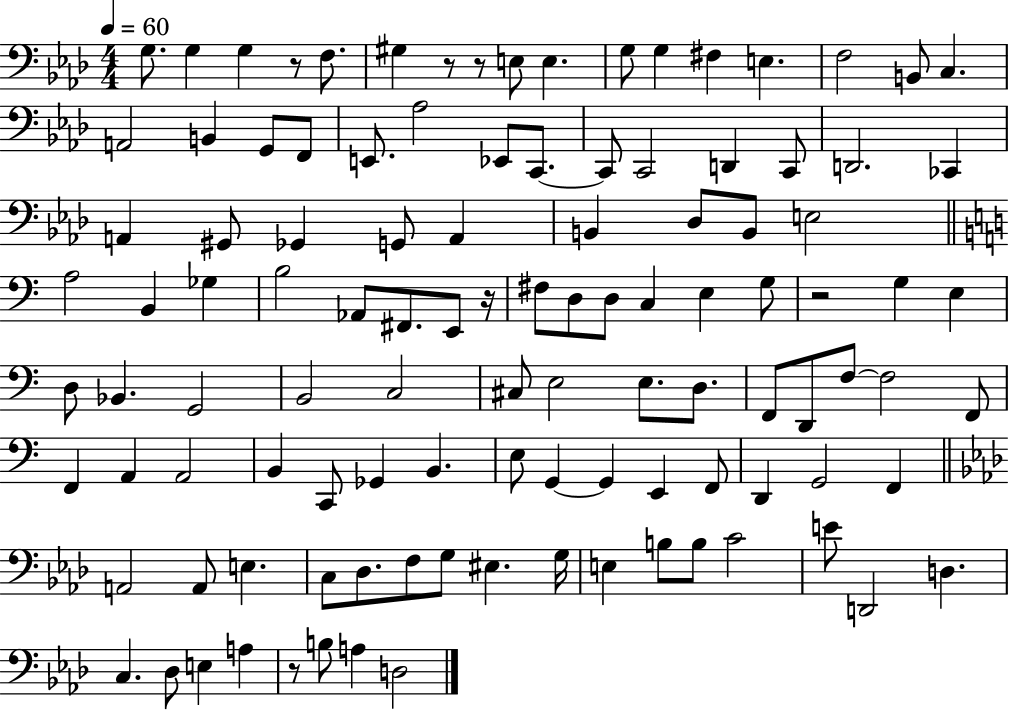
G3/e. G3/q G3/q R/e F3/e. G#3/q R/e R/e E3/e E3/q. G3/e G3/q F#3/q E3/q. F3/h B2/e C3/q. A2/h B2/q G2/e F2/e E2/e. Ab3/h Eb2/e C2/e. C2/e C2/h D2/q C2/e D2/h. Cb2/q A2/q G#2/e Gb2/q G2/e A2/q B2/q Db3/e B2/e E3/h A3/h B2/q Gb3/q B3/h Ab2/e F#2/e. E2/e R/s F#3/e D3/e D3/e C3/q E3/q G3/e R/h G3/q E3/q D3/e Bb2/q. G2/h B2/h C3/h C#3/e E3/h E3/e. D3/e. F2/e D2/e F3/e F3/h F2/e F2/q A2/q A2/h B2/q C2/e Gb2/q B2/q. E3/e G2/q G2/q E2/q F2/e D2/q G2/h F2/q A2/h A2/e E3/q. C3/e Db3/e. F3/e G3/e E#3/q. G3/s E3/q B3/e B3/e C4/h E4/e D2/h D3/q. C3/q. Db3/e E3/q A3/q R/e B3/e A3/q D3/h